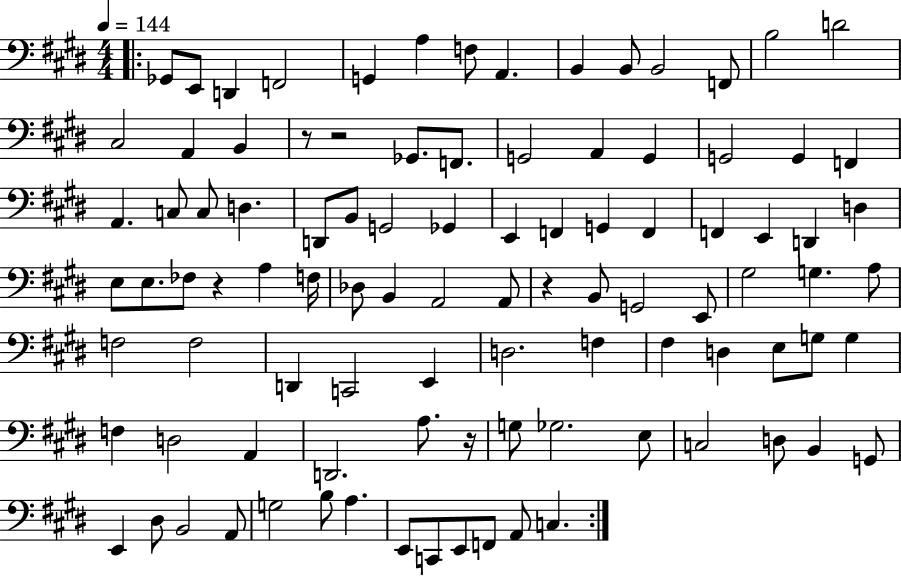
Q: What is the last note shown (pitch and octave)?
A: C3